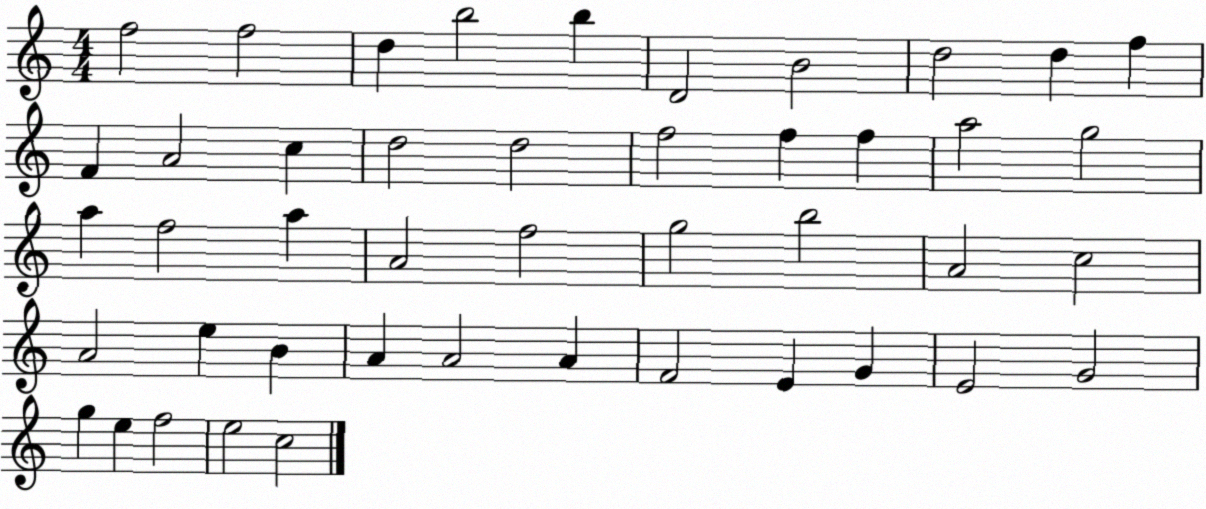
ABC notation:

X:1
T:
M:4/4
L:1/8
K:C
f4 f4 | d2 b4 b2 | D4 B4 | d4 d2 f2 |
F2 A4 c2 | d4 d4 | f4 f2 f2 | a4 g4 |
a2 f4 a2 | A4 f4 | g4 b4 | A4 c4 |
A4 e2 B2 | A2 A4 A2 | F4 E2 G2 | E4 G4 |
g2 e2 f4 | e4 c4 |]